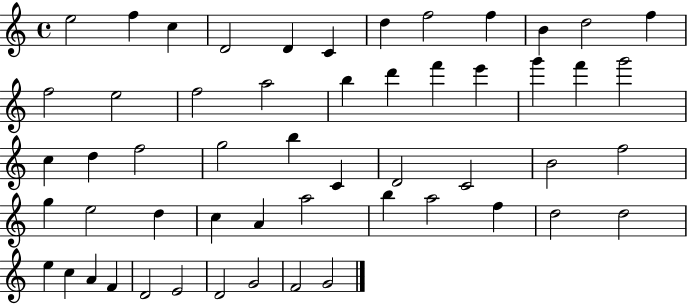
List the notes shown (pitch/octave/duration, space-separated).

E5/h F5/q C5/q D4/h D4/q C4/q D5/q F5/h F5/q B4/q D5/h F5/q F5/h E5/h F5/h A5/h B5/q D6/q F6/q E6/q G6/q F6/q G6/h C5/q D5/q F5/h G5/h B5/q C4/q D4/h C4/h B4/h F5/h G5/q E5/h D5/q C5/q A4/q A5/h B5/q A5/h F5/q D5/h D5/h E5/q C5/q A4/q F4/q D4/h E4/h D4/h G4/h F4/h G4/h